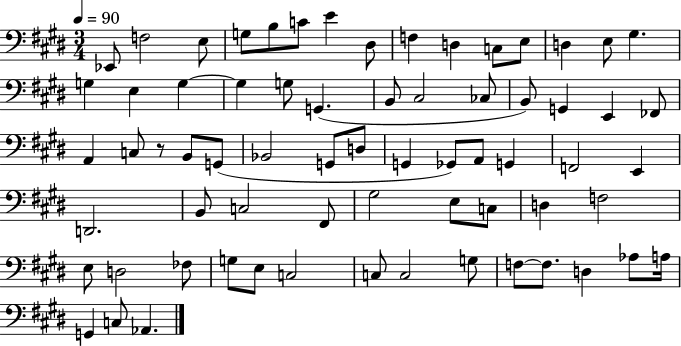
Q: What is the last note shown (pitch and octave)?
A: Ab2